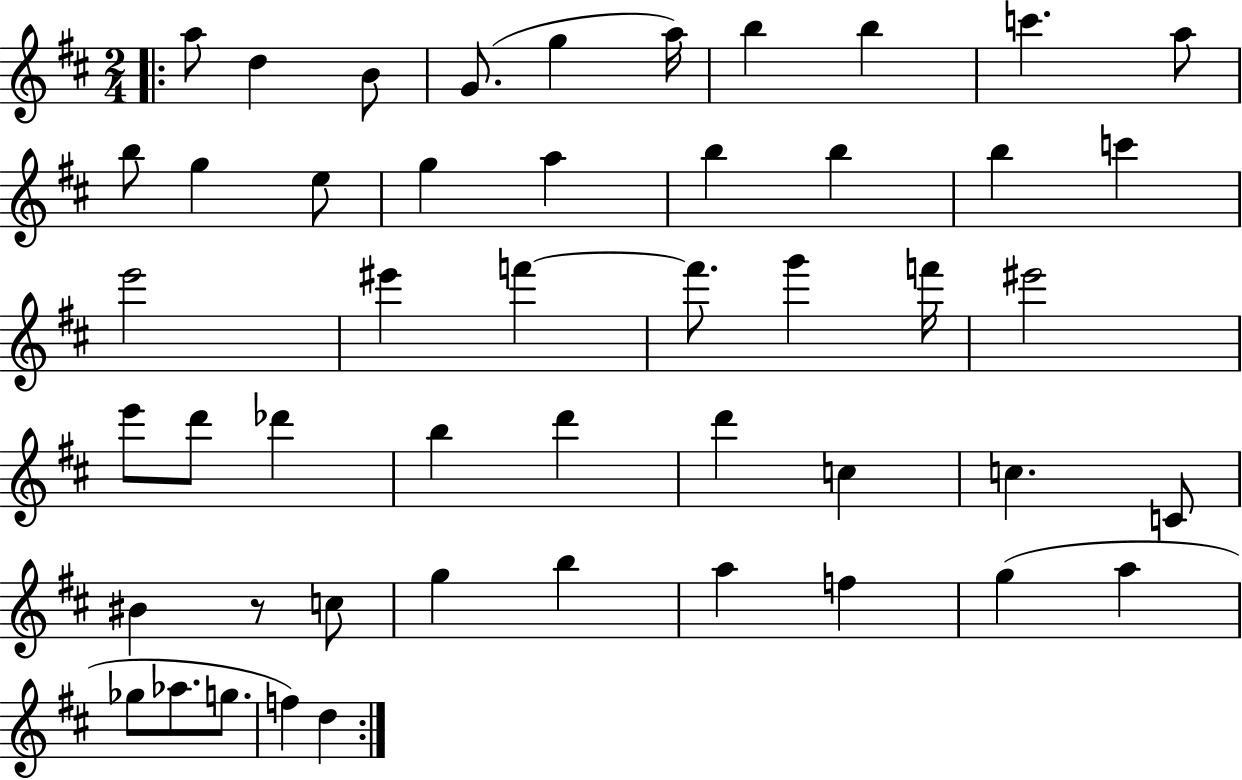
{
  \clef treble
  \numericTimeSignature
  \time 2/4
  \key d \major
  \repeat volta 2 { \bar ".|:" a''8 d''4 b'8 | g'8.( g''4 a''16) | b''4 b''4 | c'''4. a''8 | \break b''8 g''4 e''8 | g''4 a''4 | b''4 b''4 | b''4 c'''4 | \break e'''2 | eis'''4 f'''4~ | f'''8. g'''4 f'''16 | eis'''2 | \break e'''8 d'''8 des'''4 | b''4 d'''4 | d'''4 c''4 | c''4. c'8 | \break bis'4 r8 c''8 | g''4 b''4 | a''4 f''4 | g''4( a''4 | \break ges''8 aes''8. g''8. | f''4) d''4 | }
}